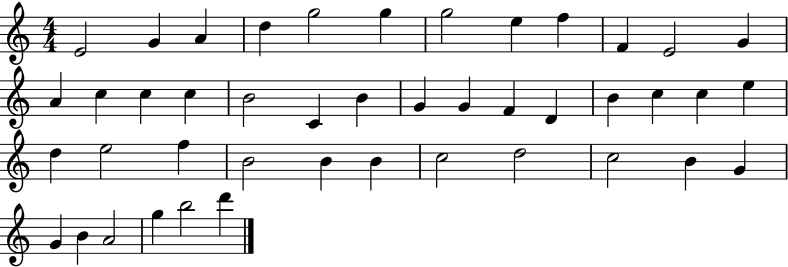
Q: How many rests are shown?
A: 0